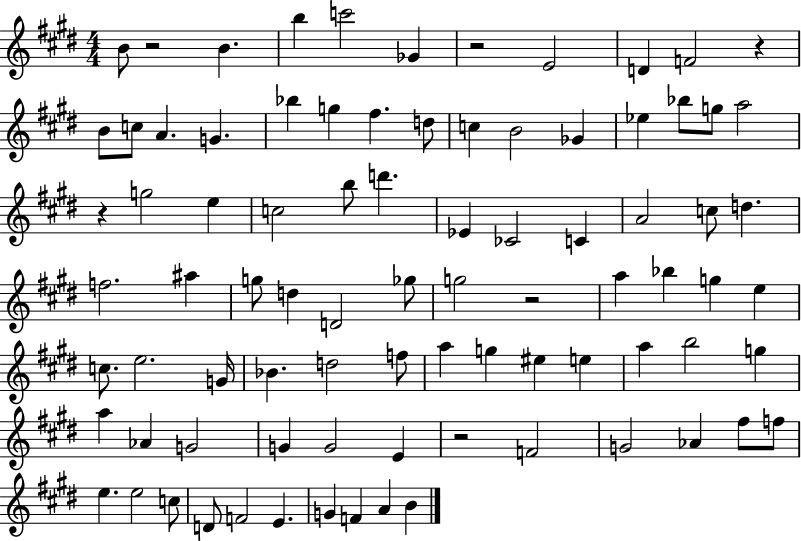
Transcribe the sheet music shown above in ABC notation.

X:1
T:
M:4/4
L:1/8
K:E
B z4 B3 | b2 =c'4 _G2 | z4 E4 | =D2 =F4 z2 |
B =c A3 =G3 | _b2 =g2 f3 =d | =c2 B4 _G2 | _e2 _b =g a4 |
z2 =g4 e2 | =c4 b =d'3 | _E2 _C4 =C2 | A4 =c =d3 |
=f6 ^a2 | =g =d2 =D4 _g | =g4 z4 | a2 _b2 =g2 e2 |
=c3/2 e6 =G/2 | _B3 =d4 =f | a2 =g2 ^e2 =e2 | a2 b4 =g2 |
a2 _A2 =G4 | =G2 =G4 E2 | z4 =F4 | =G4 _A2 f =f |
e3 e4 =c | =D =F4 E3 | =G2 =F2 A2 B2 |]